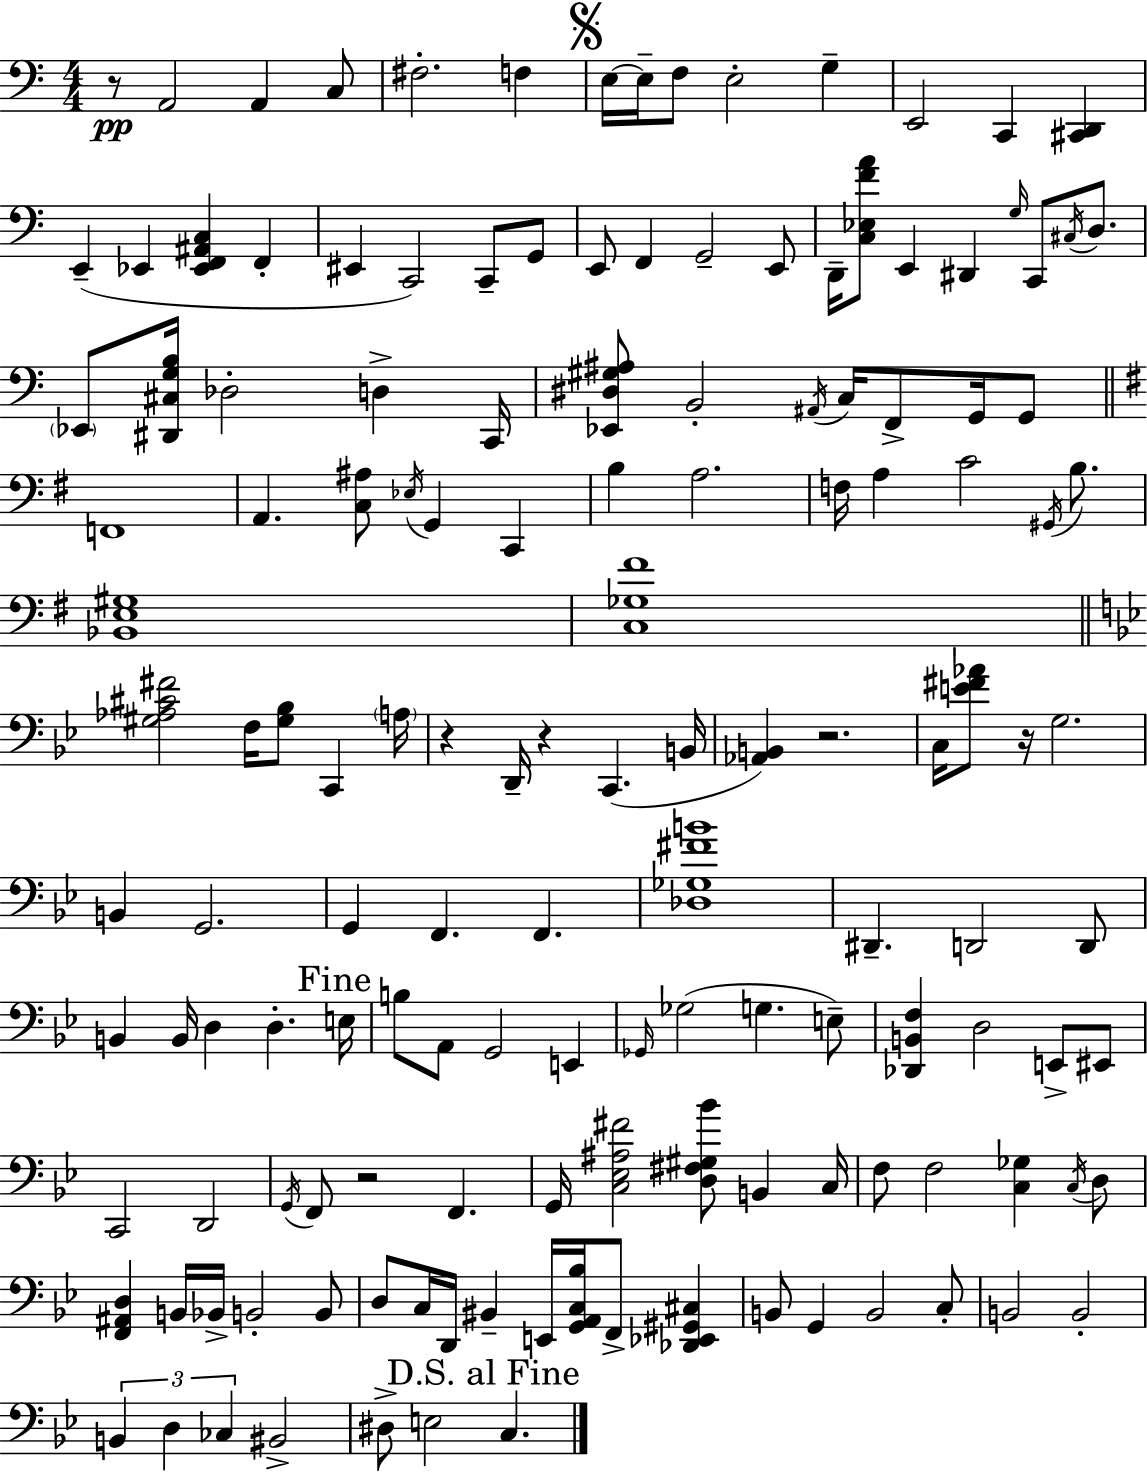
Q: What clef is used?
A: bass